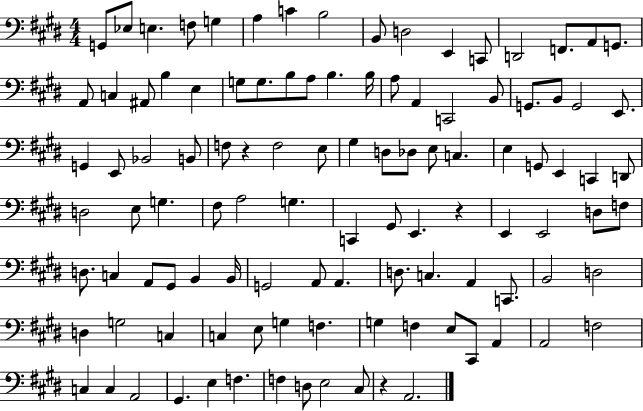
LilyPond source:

{
  \clef bass
  \numericTimeSignature
  \time 4/4
  \key e \major
  g,8 ees8 e4. f8 g4 | a4 c'4 b2 | b,8 d2 e,4 c,8 | d,2 f,8. a,8 g,8. | \break a,8 c4 ais,8 b4 e4 | g8 g8. b8 a8 b4. b16 | a8 a,4 c,2 b,8 | g,8. b,8 g,2 e,8. | \break g,4 e,8 bes,2 b,8 | f8 r4 f2 e8 | gis4 d8 des8 e8 c4. | e4 g,8 e,4 c,4 d,8 | \break d2 e8 g4. | fis8 a2 g4. | c,4 gis,8 e,4. r4 | e,4 e,2 d8 f8 | \break d8. c4 a,8 gis,8 b,4 b,16 | g,2 a,8 a,4. | d8. c4. a,4 c,8. | b,2 d2 | \break d4 g2 c4 | c4 e8 g4 f4. | g4 f4 e8 cis,8 a,4 | a,2 f2 | \break c4 c4 a,2 | gis,4. e4 f4. | f4 d8 e2 cis8 | r4 a,2. | \break \bar "|."
}